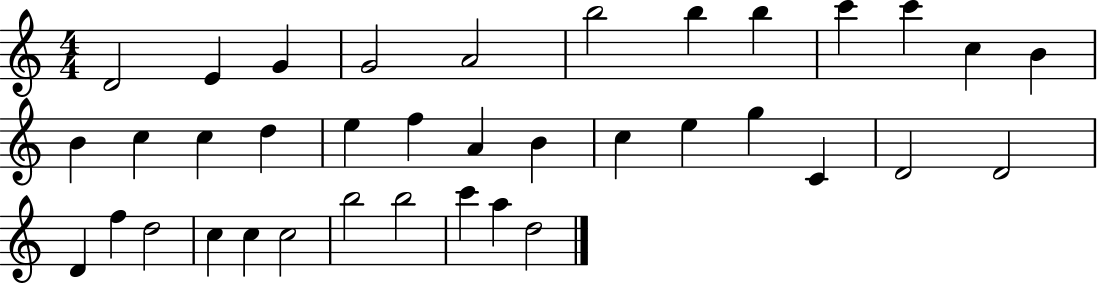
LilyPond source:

{
  \clef treble
  \numericTimeSignature
  \time 4/4
  \key c \major
  d'2 e'4 g'4 | g'2 a'2 | b''2 b''4 b''4 | c'''4 c'''4 c''4 b'4 | \break b'4 c''4 c''4 d''4 | e''4 f''4 a'4 b'4 | c''4 e''4 g''4 c'4 | d'2 d'2 | \break d'4 f''4 d''2 | c''4 c''4 c''2 | b''2 b''2 | c'''4 a''4 d''2 | \break \bar "|."
}